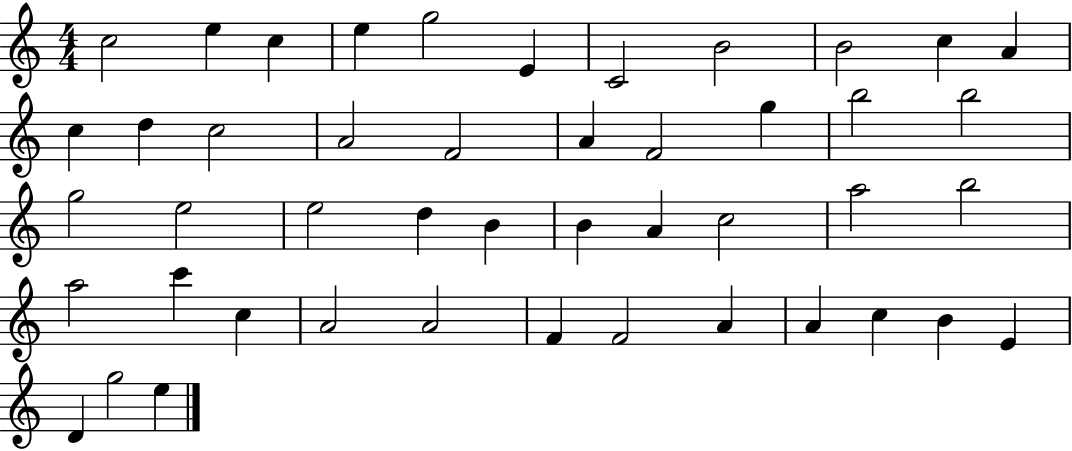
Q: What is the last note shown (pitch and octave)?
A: E5